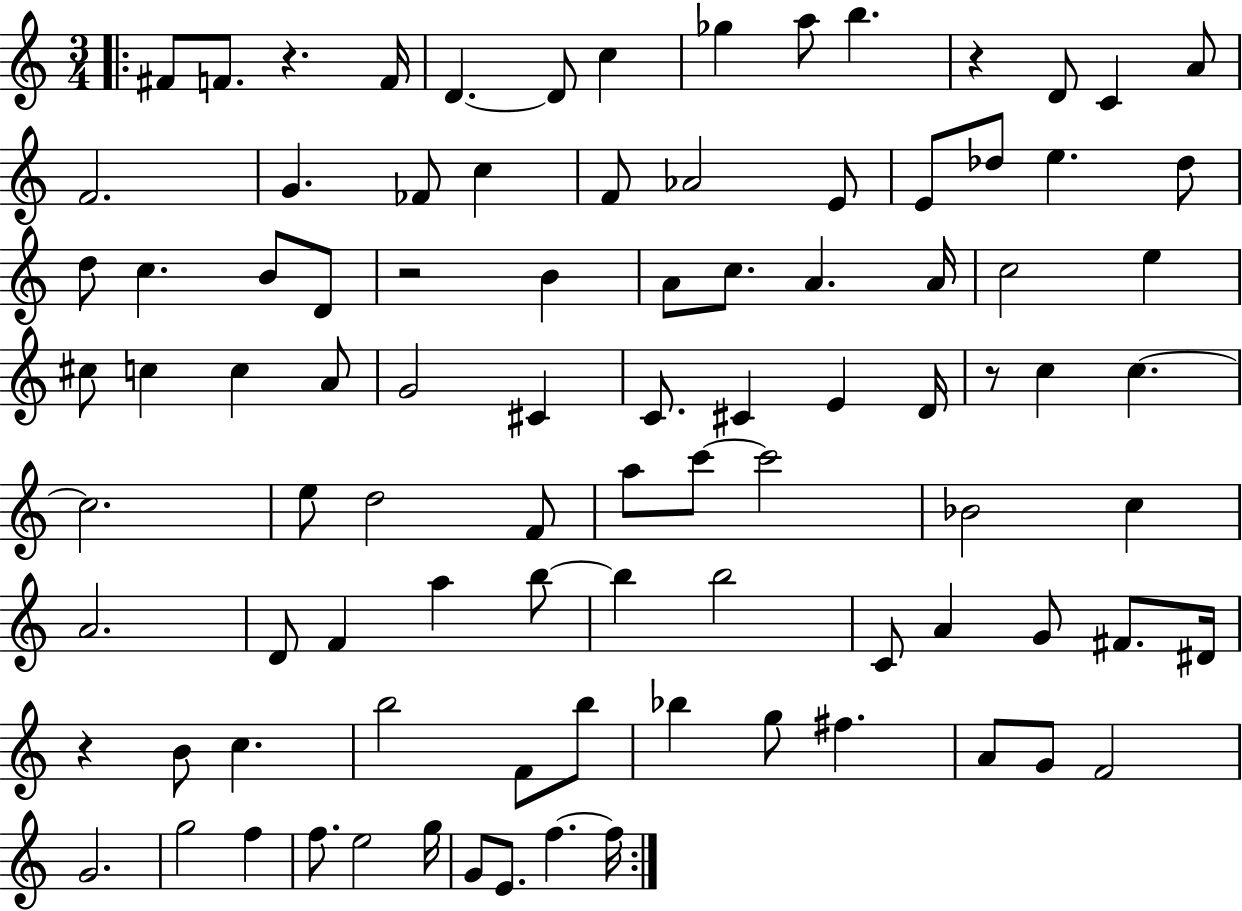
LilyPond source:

{
  \clef treble
  \numericTimeSignature
  \time 3/4
  \key c \major
  \repeat volta 2 { \bar ".|:" fis'8 f'8. r4. f'16 | d'4.~ d'8 c''4 | ges''4 a''8 b''4. | r4 d'8 c'4 a'8 | \break f'2. | g'4. fes'8 c''4 | f'8 aes'2 e'8 | e'8 des''8 e''4. des''8 | \break d''8 c''4. b'8 d'8 | r2 b'4 | a'8 c''8. a'4. a'16 | c''2 e''4 | \break cis''8 c''4 c''4 a'8 | g'2 cis'4 | c'8. cis'4 e'4 d'16 | r8 c''4 c''4.~ | \break c''2. | e''8 d''2 f'8 | a''8 c'''8~ c'''2 | bes'2 c''4 | \break a'2. | d'8 f'4 a''4 b''8~ | b''4 b''2 | c'8 a'4 g'8 fis'8. dis'16 | \break r4 b'8 c''4. | b''2 f'8 b''8 | bes''4 g''8 fis''4. | a'8 g'8 f'2 | \break g'2. | g''2 f''4 | f''8. e''2 g''16 | g'8 e'8. f''4.~ f''16 | \break }
}